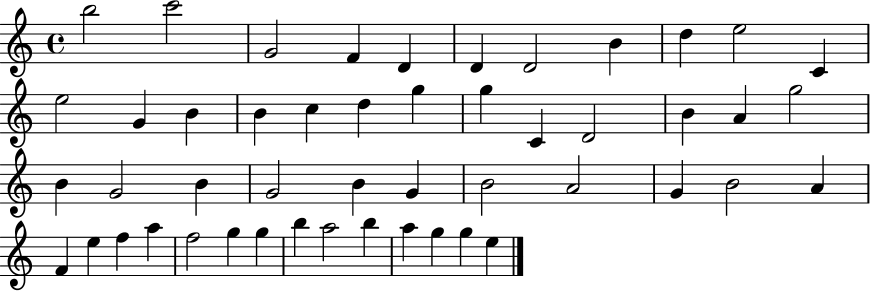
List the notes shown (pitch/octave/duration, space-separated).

B5/h C6/h G4/h F4/q D4/q D4/q D4/h B4/q D5/q E5/h C4/q E5/h G4/q B4/q B4/q C5/q D5/q G5/q G5/q C4/q D4/h B4/q A4/q G5/h B4/q G4/h B4/q G4/h B4/q G4/q B4/h A4/h G4/q B4/h A4/q F4/q E5/q F5/q A5/q F5/h G5/q G5/q B5/q A5/h B5/q A5/q G5/q G5/q E5/q